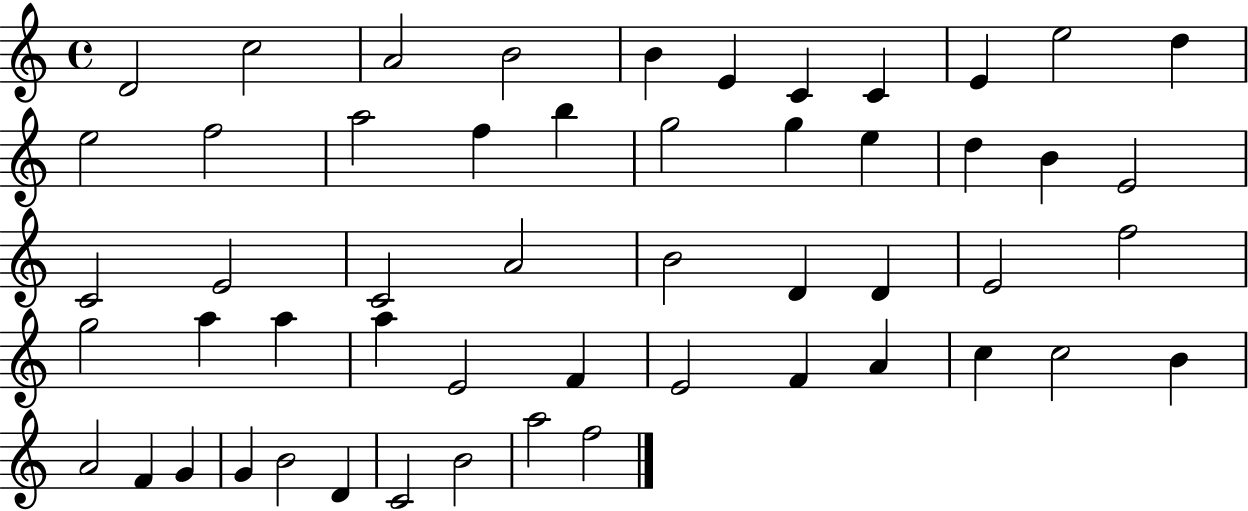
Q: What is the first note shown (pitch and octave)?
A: D4